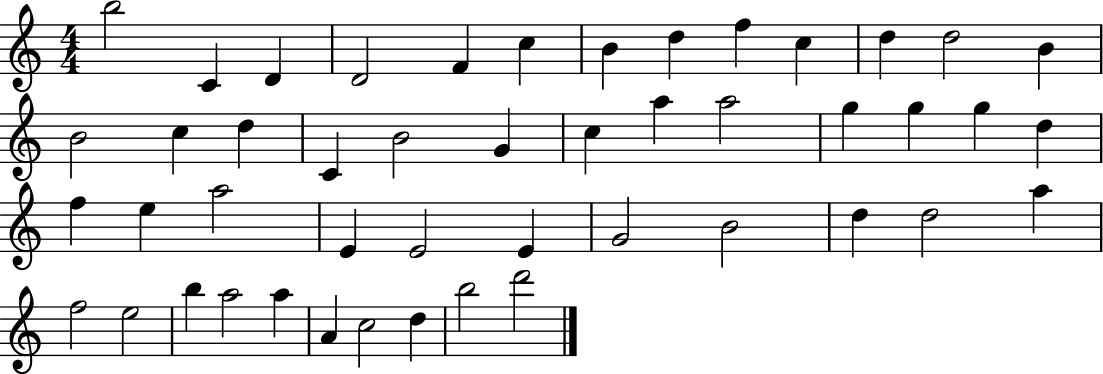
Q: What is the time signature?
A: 4/4